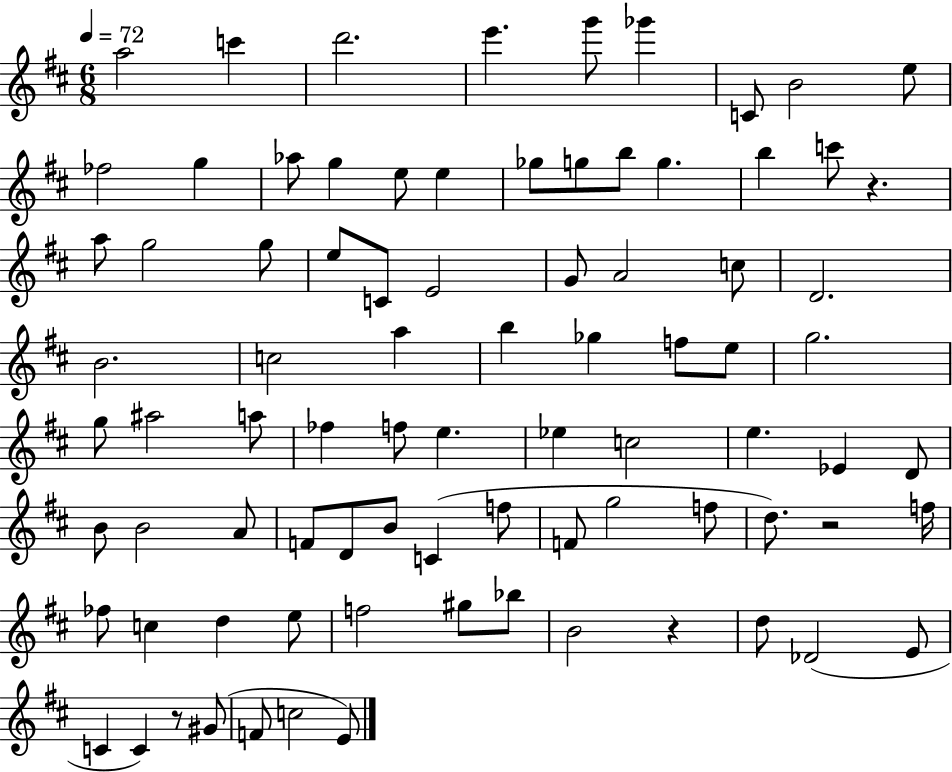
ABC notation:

X:1
T:
M:6/8
L:1/8
Q:1/4=72
K:D
a4 =c'2 | d'6 | e'3 g' _g'2 | =C B4 e |
_f4 g2 | _a g2 e e2 | _g =g b =g3 | b2 =c' z3 |
a g4 g | e =C E4 | G A4 =c | D6 |
B6 | =c4 a2 | b2 _g2 =f e | g6 |
g ^a4 =a | _f2 =f e3 | _e2 =c4 | e3 _E2 D |
B B4 A | =F D B (=C2 =f | =F g4 =f | d3/2) z4 =f/2 |
_f =c2 d2 e | =f4 ^g _b | B4 z2 | d (_D4 E |
=C2 =C2) z (^G | =F =c4 E) |]